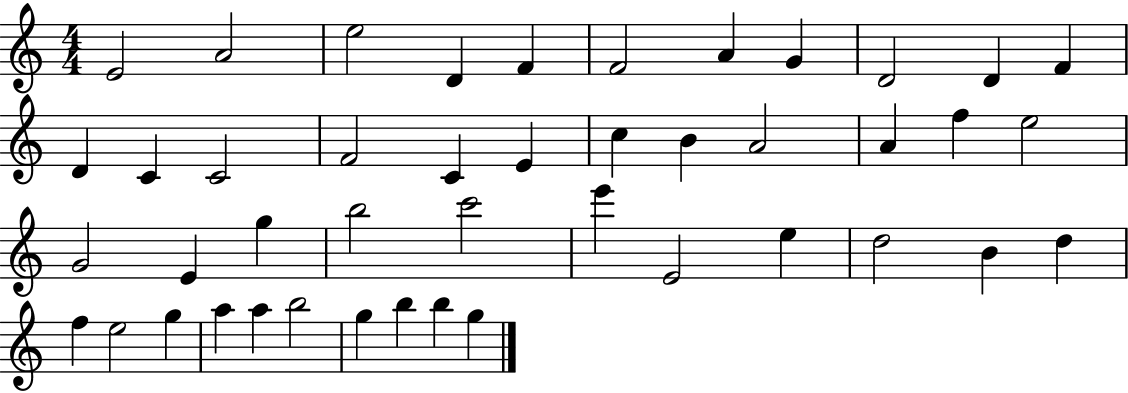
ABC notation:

X:1
T:
M:4/4
L:1/8
K:C
E4 A4 | e4 D2 F2 | F4 A2 G2 | D4 D2 F2 |
D2 C2 C4 | F4 C2 E2 | c2 B2 A4 | A2 f2 e4 |
G4 E2 g2 | b4 c'4 | e'2 E4 e2 | d4 B2 d2 |
f2 e4 g2 | a2 a2 b4 | g2 b2 b2 g2 |]